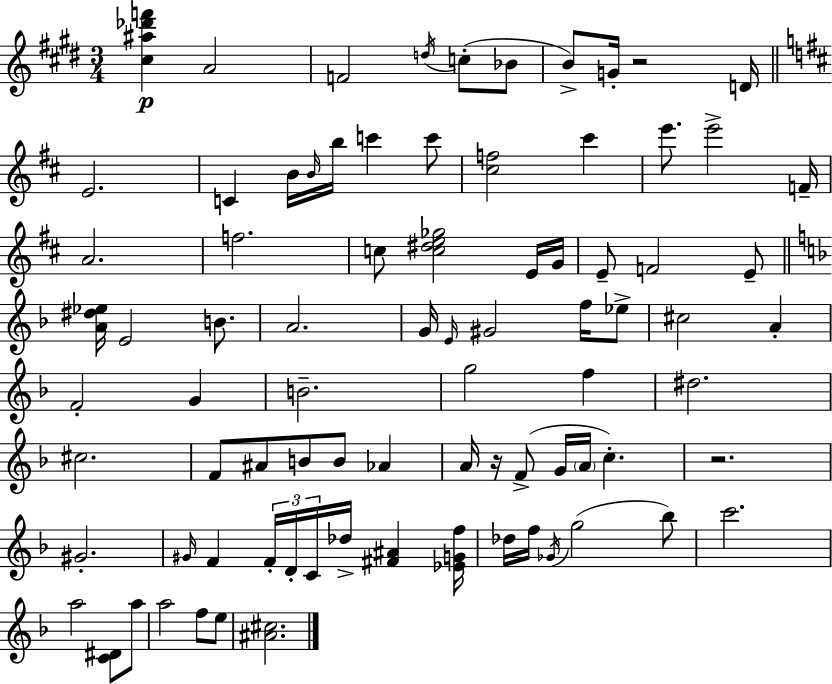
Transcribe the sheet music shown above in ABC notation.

X:1
T:
M:3/4
L:1/8
K:E
!p![c^a_d'=f']2 =A4 | =F4 {/=d/2} (.=c _B | !accent!B) .=G/2 z4 =D/2 ||
K:Bm
E6 | =C2 B/2 {B/2} b/2 =c'2 =c' | [c=f]4 c'2 | e'3/2 !accent!e'4 !tenuto!=F/2 |
A6 | =f6 | =c [=c^de_g]4 E/2 =G/2 | !tenuto!E =F4 !tenuto!E ||
K:F
[A^d_e]/2 =E4 =B3/2 | A6 | G/2 {E/2} ^G4 f/2 !accent!_e | ^c4 .A2 |
.F4 G2 | !tenuto!=B6 | g4 f2 | ^d6 |
^c6 | F ^A =B =B _A2 | A/2 z/2 (!accent!F G/2 A/2 .c3) | z6 |
.^G6 | {^G/2} F2 (3.F/2 .D/2 C/2 !accent!_d/2 [^F^A]2 [_E=G=f]/2 | _d/2 f/2 {/_G/2} (=g4 b) | c'6 |
a4 [C^D] a | a4 f e | [^A^c]6 |]